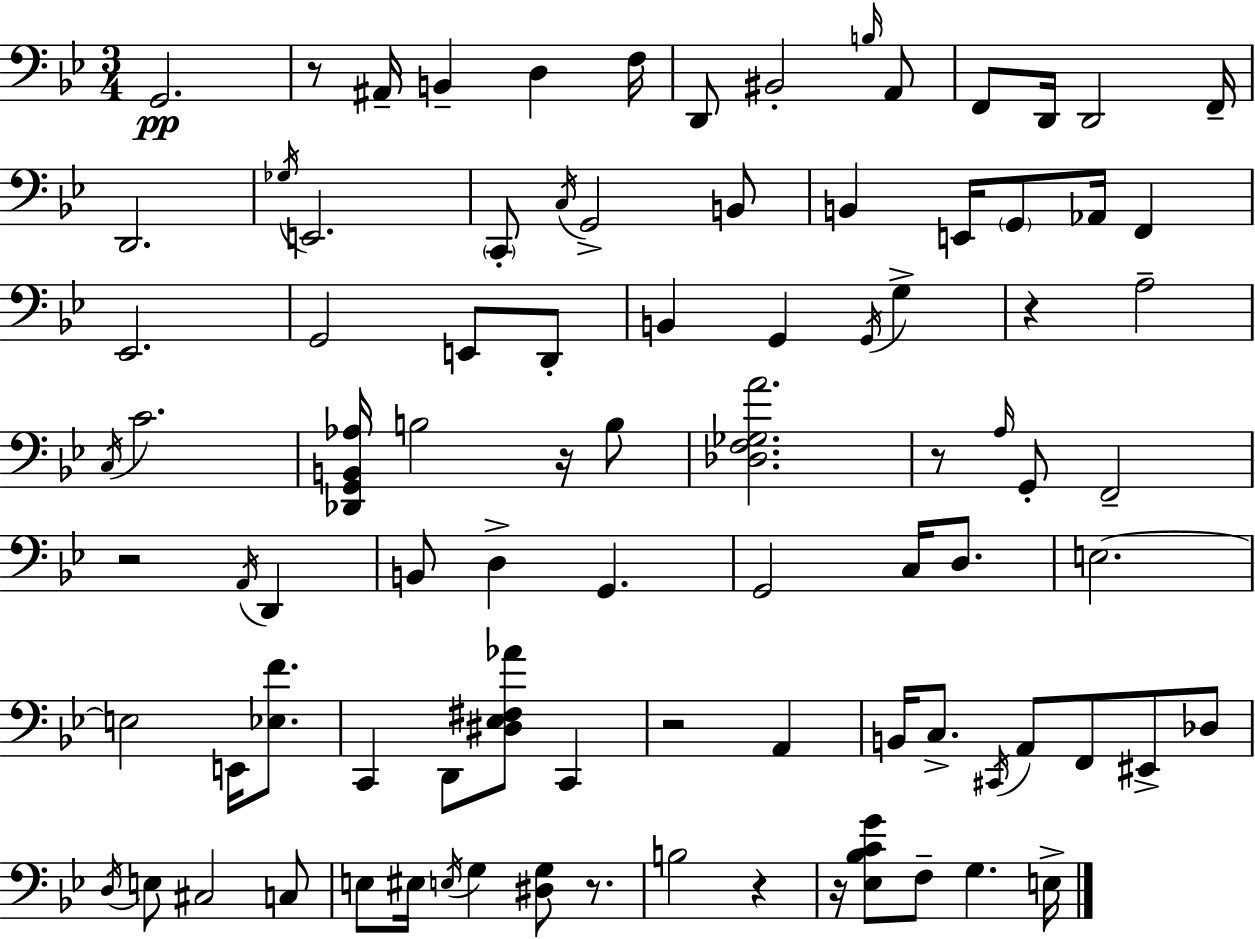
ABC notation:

X:1
T:
M:3/4
L:1/8
K:Bb clef=bass
!pp!G,,6 | z !tenuto!^A,,/2 !tenuto!=B,,2 D,2 F,/2 | D,, .^B,,4 {=B,/2} A,, | F,, D,,/2 D,,4 !tenuto!F,,/2 |
D,,6 | {/_G,/2} =E,,6 | .C,, {/C,/2} !accent!G,,4 =B,, | =B,,2 =E,,/2 G,, _A,,/2 F,,2 |
E,,6 | G,,4 =E,, .D,, | =B,,2 G,,2 {/G,,/2} !accent!G,2 | z2 !tenuto!A,4 |
{/C,/2} C6 | [_D,,G,,=B,,_A,]/2 =B,4 z/2 =B, | [_D,F,_G,A]6 | z {A,/2} .G,, !tenuto!F,,4 |
z4 {/A,,/2} D,,2 | =B,, !accent!D,2 G,,3 | G,,4 C,/2 D,3/2 | =E,6- |
=E,4 =E,,/2 [_E,F]3/2 | C,,2 D,, [^D,E,^F,_A] C,,2 | z4 A,,2 | =B,,/2 !accent!C,3/2 {/^C,,/2} A,, F,, !accent!^E,, _D, |
{/D,/2} =E, ^C,4 =C, | =E, ^E,/2 {/=E,/2} G,2 [^D,G,] z3/2 | =B,4 z2 | z/2 [E,B,CG] !tenuto!F, G,3 !accent!=E,/2 |]